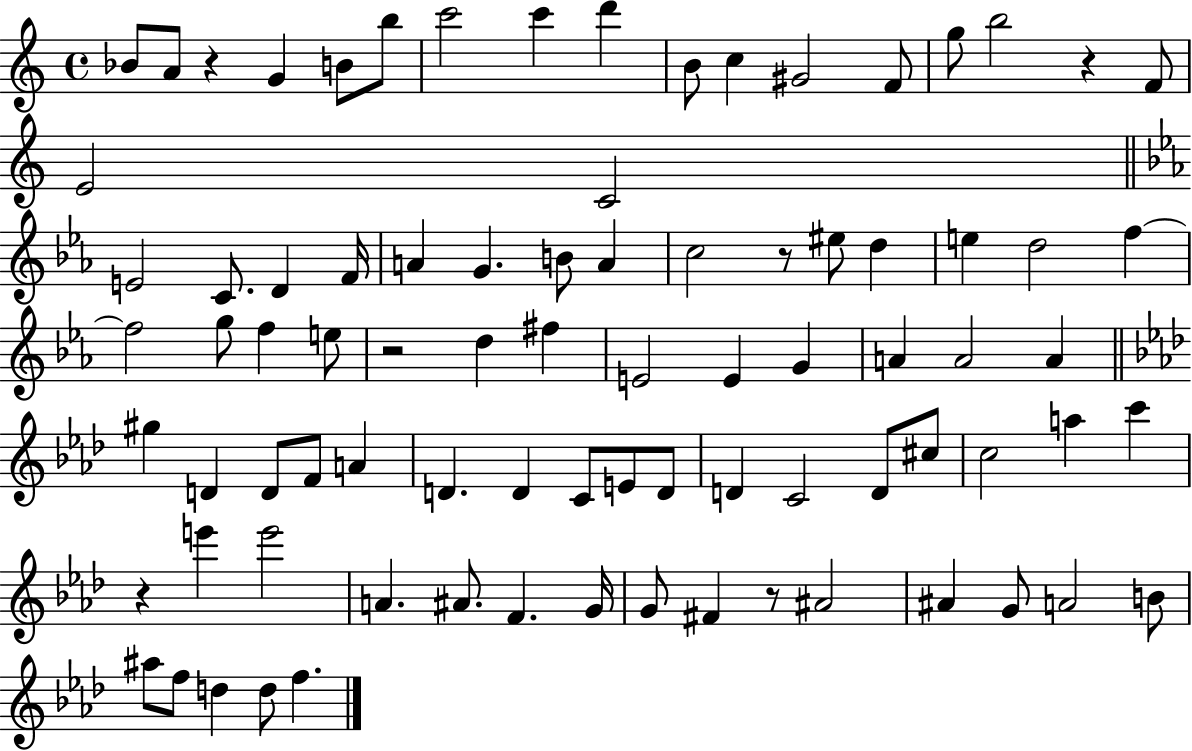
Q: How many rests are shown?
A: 6